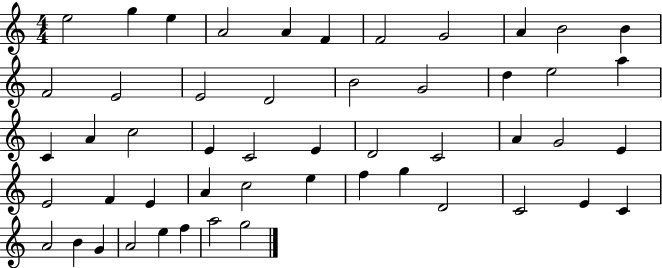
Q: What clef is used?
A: treble